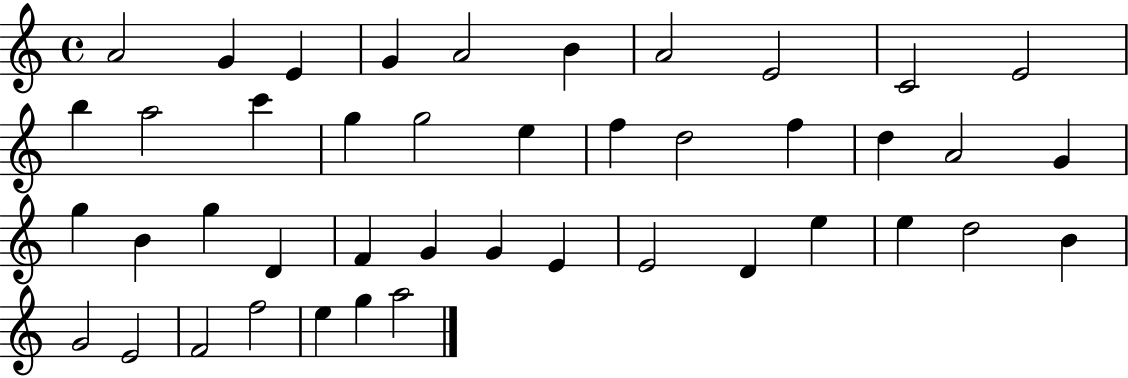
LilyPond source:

{
  \clef treble
  \time 4/4
  \defaultTimeSignature
  \key c \major
  a'2 g'4 e'4 | g'4 a'2 b'4 | a'2 e'2 | c'2 e'2 | \break b''4 a''2 c'''4 | g''4 g''2 e''4 | f''4 d''2 f''4 | d''4 a'2 g'4 | \break g''4 b'4 g''4 d'4 | f'4 g'4 g'4 e'4 | e'2 d'4 e''4 | e''4 d''2 b'4 | \break g'2 e'2 | f'2 f''2 | e''4 g''4 a''2 | \bar "|."
}